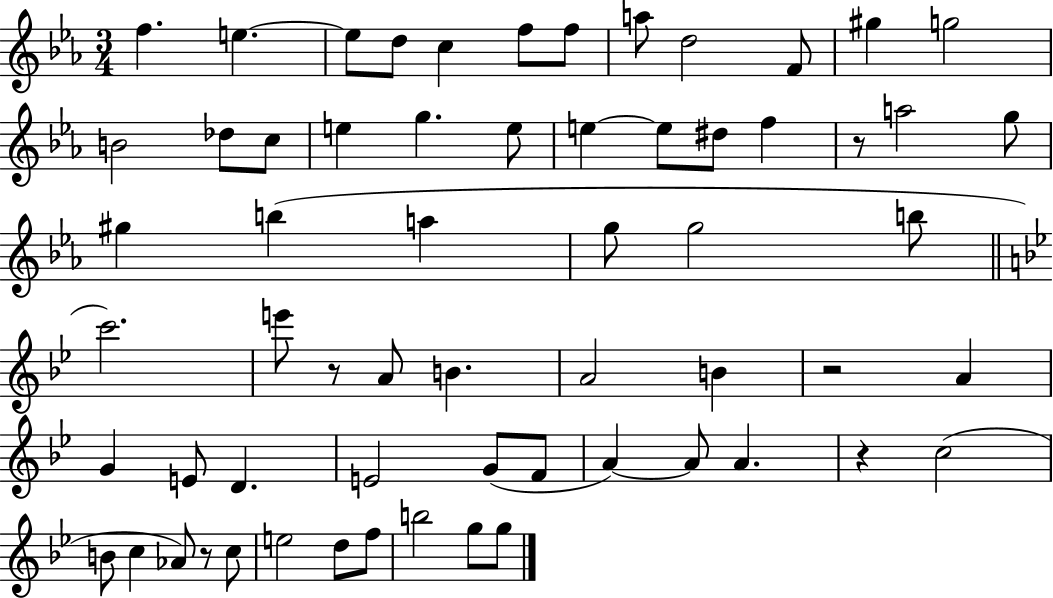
X:1
T:
M:3/4
L:1/8
K:Eb
f3 =e3- | =e d c2 f f | =a d4 F | ^g2 =g4 |
=B4 _d c | =e2 g3 =e | =e2- =e ^d f2 | z =a4 g |
^g2 (=b2 =a2 | g g4 =b ||
K:Bb
c'6) | =e' z A =B3 | A4 =B2 | z4 A2 |
G2 =E D3 | =E4 (G F | A2-) A A3 | z2 (c4 |
=B c2 _A) z c | =e4 d f | =b4 g g |]